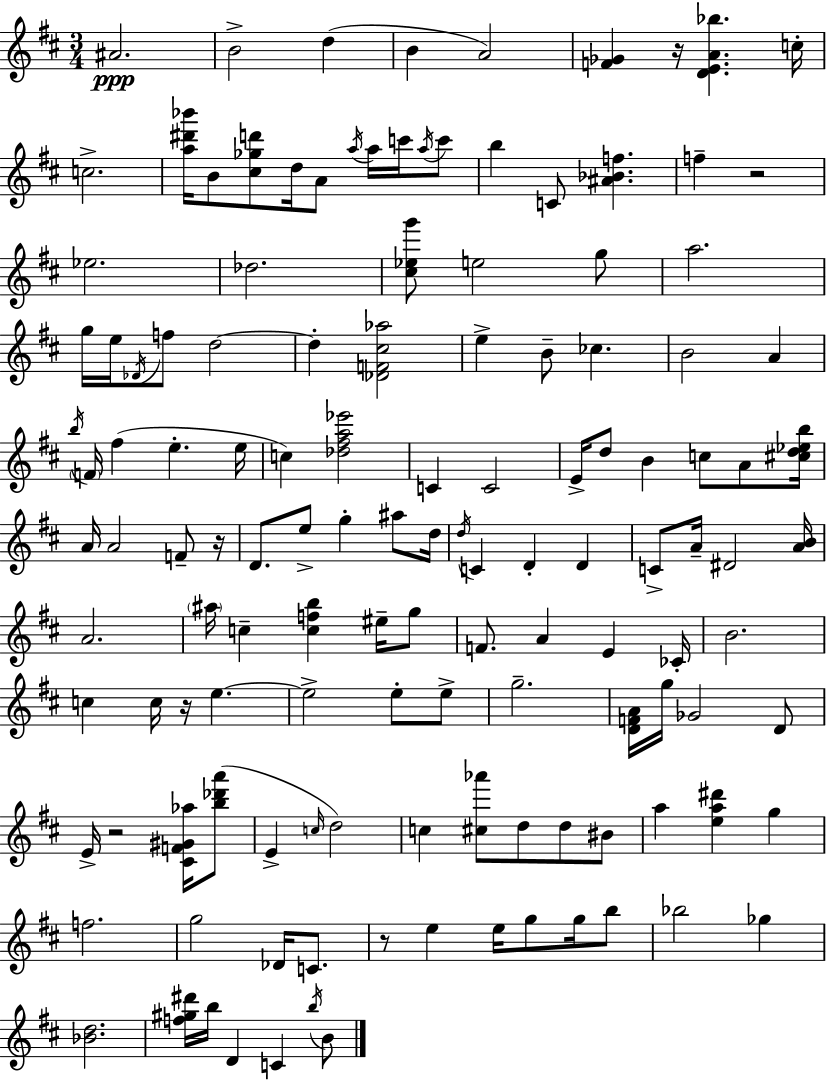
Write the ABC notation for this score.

X:1
T:
M:3/4
L:1/8
K:D
!ppp!^A6 | !accent!B4 (d2 | B2 A4) | [=F_G]2 z/2 [DEA_b]3 .=c/2 |
!accent!=c6 | [a^d'_b']/2 =B [c_g=d'] =d/2 A {/a/2} a/2 =c'/2 {/a/2} =c' | b2 =C [^A_B=f]3 | !tenuto!=f2 z4 |
_e6 | _d6 | [c_eg'] =e4 g | a6 |
g/2 e/2 {/_D/2} =f =d4- | .d2 [_D=Fc_a]4 | !accent!e2 !tenuto!B _c3 | B4 A2 |
{/b/2} =F/2 (^f2 .e3 e/2 | =c2) [_dfa_e']4 | =C2 =C4 | !accent!E/2 d B2 =c A [^cd_eb]/2 |
A/2 A4 !tenuto!=F z/2 | D3/2 !accent!e .g2 ^a d/2 | {/d/2} =C2 .D2 D2 | !accent!=C !tenuto!A/2 ^D4 [AB]/2 |
A6 | ^a/2 !tenuto!=c2 [=c=fb]2 !tenuto!^e/2 g | =F3/2 A2 E2 ._C/2 | B6 |
=c2 =c/2 z/2 e3- | !accent!e4 .e !accent!e | !tenuto!g6 | [D=FA]/2 g/2 _G4 D |
!accent!E/2 z4 [C=F^G_a]/2 ([b_d'=a'] | !accent!E2 {=c/2} d4) | =c2 [^c_a'] d d ^B | a2 [ea^d']2 g2 |
=f6 | g4 _D/2 =C3/2 | z e2 e/2 g g/2 b | _b4 _g2 |
[_Bd]6 | [=f^g^d']/2 b/2 =D2 =C2 {/b/2} B |]